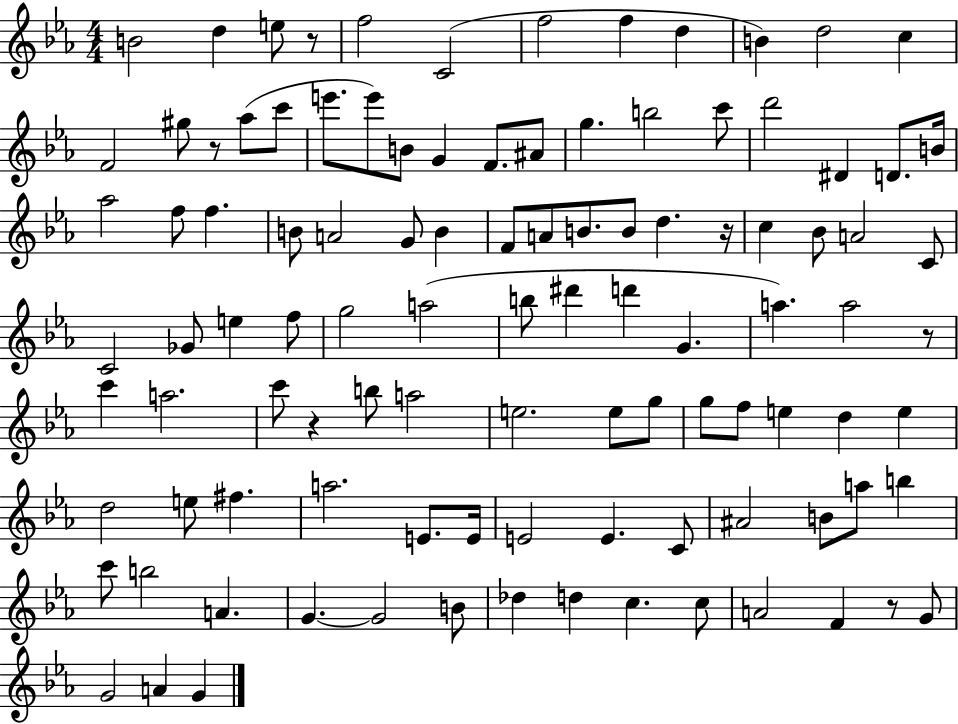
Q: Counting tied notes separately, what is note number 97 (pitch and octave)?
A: A4